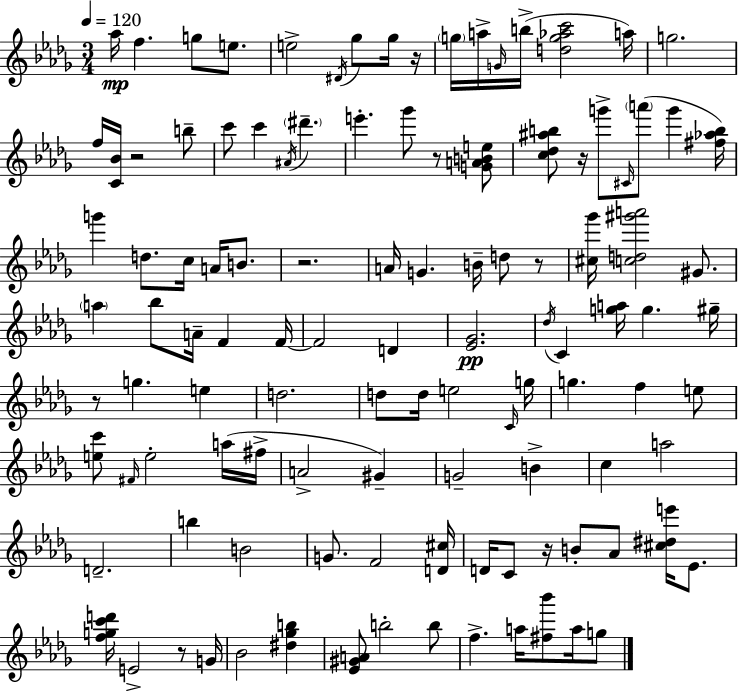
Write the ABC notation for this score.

X:1
T:
M:3/4
L:1/8
Q:1/4=120
K:Bbm
!mp!a/2 f3 =g =e3/2 | !accent!=e4 {/^D/2} g g/2 z/2 | =g/2 !accent!=a/2 {=G/2} (!accent!=b/2 [=d=g_ac']4 =a/2) | =g6 |
f/2 [CB]/2 z4 !tenuto!=b | c' c'2 {/^A/2} !tenuto!^d'3 | .=e'3 g' z [=G=A=B=e] | [cd^a=b] z/2 !accent!=g' {^C/2} (=a' =g'2 [^f_a=b]/2) |
=g'2 =d3/2 c/2 =A/2 =B3/2 | z6 | =A/2 =G3 !tenuto!=B/2 =d z | [^cg']/2 [=c=d^g'=a']4 ^G3/2 |
=a2 b !tenuto!=A/2 F2 F/2- | F4 =D2 | !pp![EG]6 | {/d/2} C2 [=g=a]/2 =g3 !tenuto!^g/2 |
z =g3 =e2 | =d6 | =d =d/2 =e4 {C/2} =g/2 | =g3 f2 =e |
[=ec'] {^F/2} .=e4 (=a/2 !accent!^f/2 | !accent!=A4 !tenuto!^G2) | !tenuto!=G4 !accent!=B2 | c2 =a4 |
!tenuto!=D6 | =b2 =B4 | =G3/2 F4 [=D^c]/2 | =D/2 C z/2 .=B A [^c^d=e']/2 _E3/2 |
[f=gc'=d']/2 !accent!=E4 z =G/2 | B4 [^dg=b]2 | [E^G=A] .=b4 =b | !accent!f3 =a/2 [^fb'] =a/2 =g |]